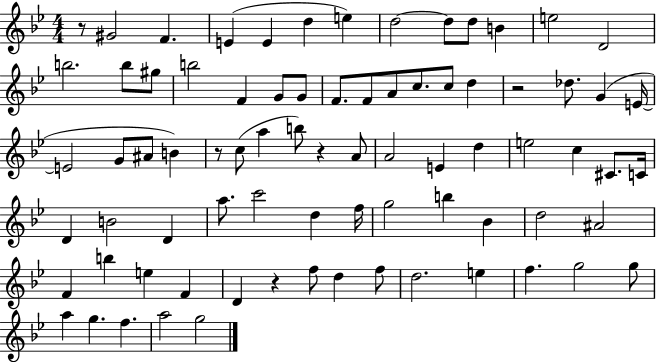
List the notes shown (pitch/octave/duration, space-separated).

R/e G#4/h F4/q. E4/q E4/q D5/q E5/q D5/h D5/e D5/e B4/q E5/h D4/h B5/h. B5/e G#5/e B5/h F4/q G4/e G4/e F4/e. F4/e A4/e C5/e. C5/e D5/q R/h Db5/e. G4/q E4/s E4/h G4/e A#4/e B4/q R/e C5/e A5/q B5/e R/q A4/e A4/h E4/q D5/q E5/h C5/q C#4/e. C4/s D4/q B4/h D4/q A5/e. C6/h D5/q F5/s G5/h B5/q Bb4/q D5/h A#4/h F4/q B5/q E5/q F4/q D4/q R/q F5/e D5/q F5/e D5/h. E5/q F5/q. G5/h G5/e A5/q G5/q. F5/q. A5/h G5/h